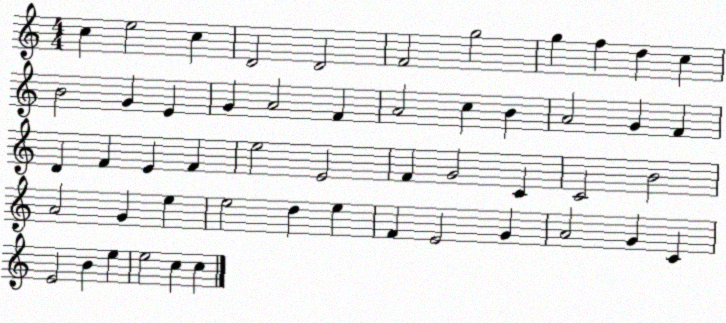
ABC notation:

X:1
T:
M:4/4
L:1/8
K:C
c2 e4 c2 | D4 D4 | F4 g4 | g2 f2 d2 c2 |
B4 G2 E2 | G2 A4 F2 | A4 c2 B2 | A4 G2 F2 |
D2 F2 E2 F2 | e4 E4 | F2 G4 C2 | C4 B4 |
A4 G2 e2 | e4 d2 e2 | F2 E4 G2 | A4 G2 C2 |
E4 B2 e2 | e4 c2 c2 |]